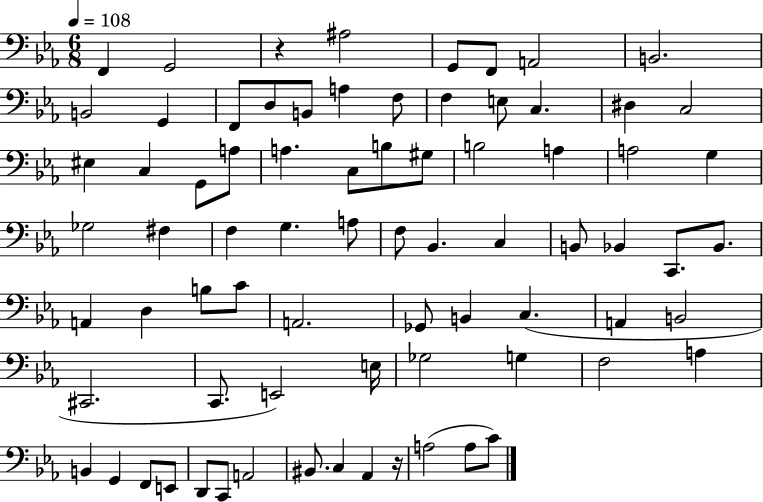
{
  \clef bass
  \numericTimeSignature
  \time 6/8
  \key ees \major
  \tempo 4 = 108
  f,4 g,2 | r4 ais2 | g,8 f,8 a,2 | b,2. | \break b,2 g,4 | f,8 d8 b,8 a4 f8 | f4 e8 c4. | dis4 c2 | \break eis4 c4 g,8 a8 | a4. c8 b8 gis8 | b2 a4 | a2 g4 | \break ges2 fis4 | f4 g4. a8 | f8 bes,4. c4 | b,8 bes,4 c,8. bes,8. | \break a,4 d4 b8 c'8 | a,2. | ges,8 b,4 c4.( | a,4 b,2 | \break cis,2. | c,8. e,2) e16 | ges2 g4 | f2 a4 | \break b,4 g,4 f,8 e,8 | d,8 c,8 a,2 | bis,8. c4 aes,4 r16 | a2( a8 c'8) | \break \bar "|."
}